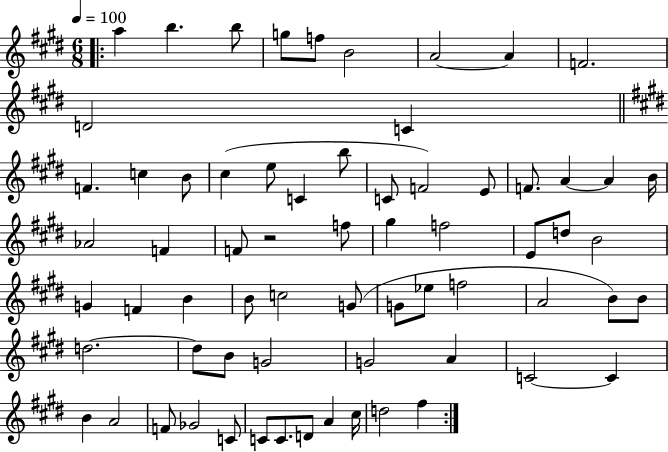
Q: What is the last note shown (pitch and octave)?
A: F#5